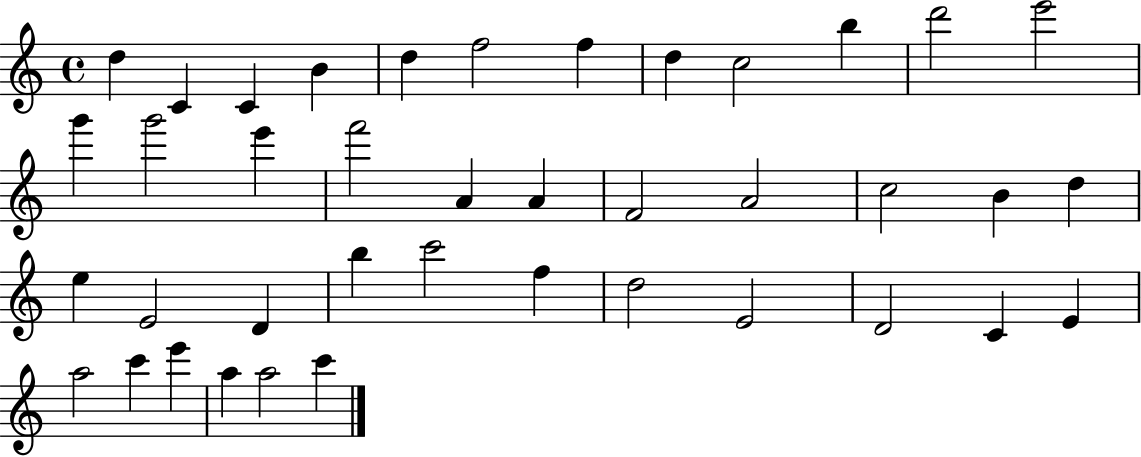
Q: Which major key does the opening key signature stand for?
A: C major